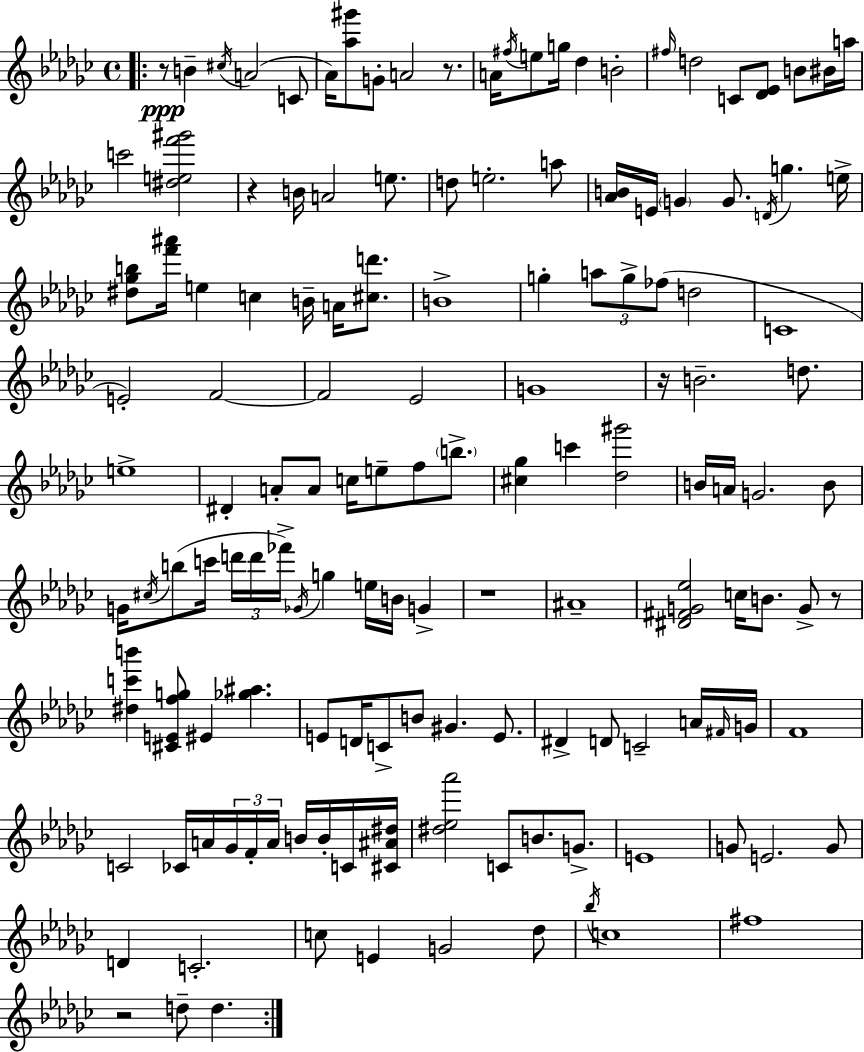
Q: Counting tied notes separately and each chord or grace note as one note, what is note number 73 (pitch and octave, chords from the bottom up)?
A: G4